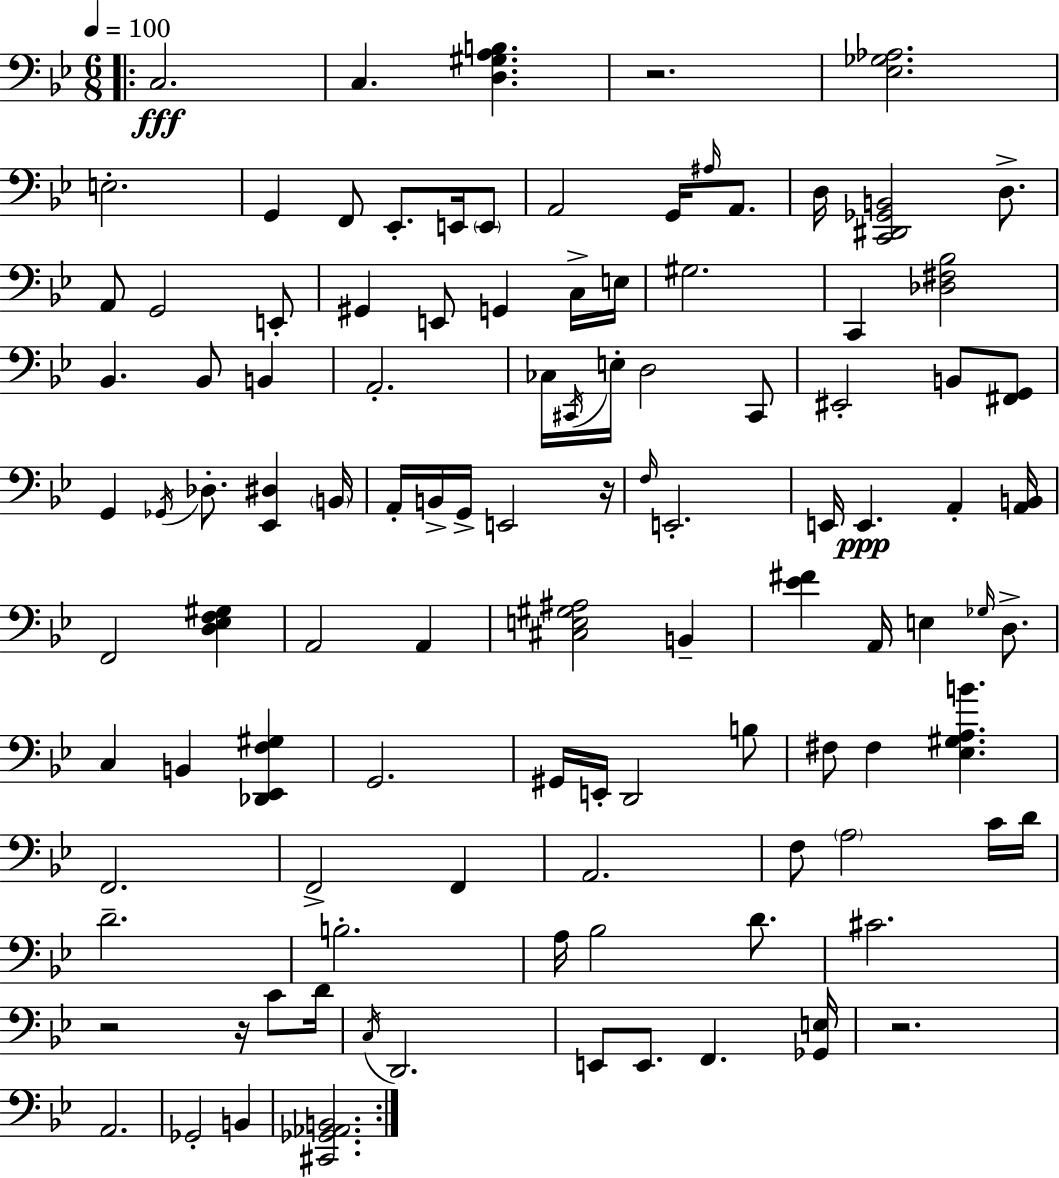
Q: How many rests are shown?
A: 5